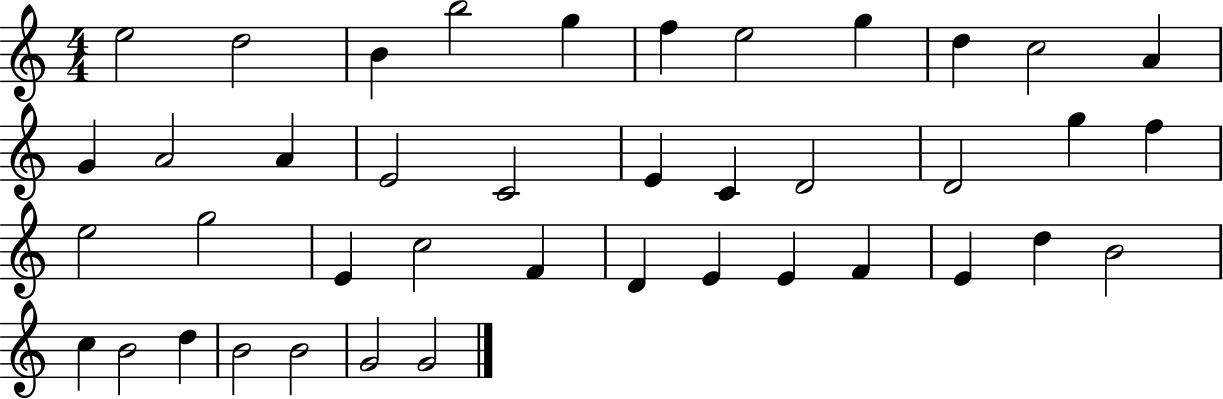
E5/h D5/h B4/q B5/h G5/q F5/q E5/h G5/q D5/q C5/h A4/q G4/q A4/h A4/q E4/h C4/h E4/q C4/q D4/h D4/h G5/q F5/q E5/h G5/h E4/q C5/h F4/q D4/q E4/q E4/q F4/q E4/q D5/q B4/h C5/q B4/h D5/q B4/h B4/h G4/h G4/h